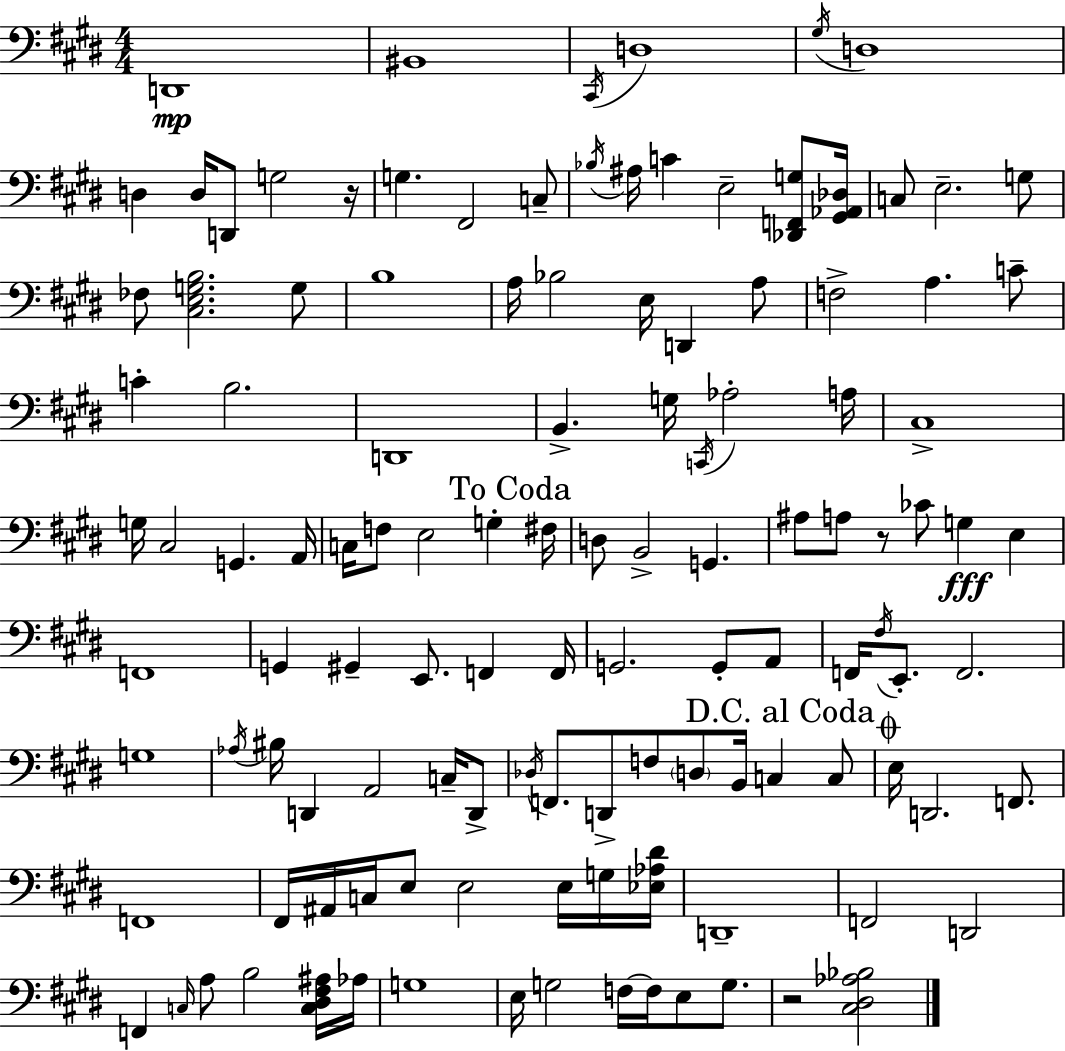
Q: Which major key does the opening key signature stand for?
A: E major